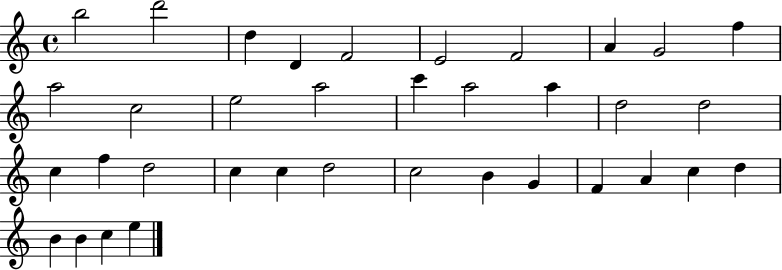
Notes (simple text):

B5/h D6/h D5/q D4/q F4/h E4/h F4/h A4/q G4/h F5/q A5/h C5/h E5/h A5/h C6/q A5/h A5/q D5/h D5/h C5/q F5/q D5/h C5/q C5/q D5/h C5/h B4/q G4/q F4/q A4/q C5/q D5/q B4/q B4/q C5/q E5/q